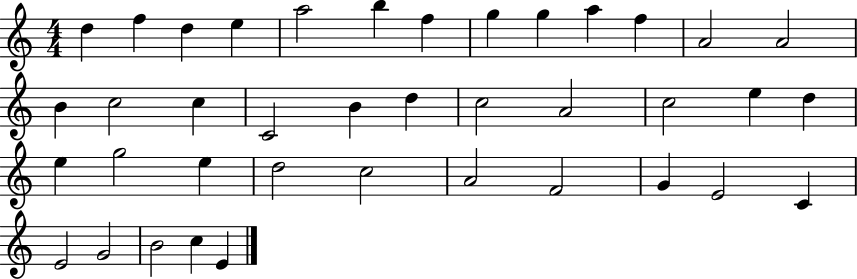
D5/q F5/q D5/q E5/q A5/h B5/q F5/q G5/q G5/q A5/q F5/q A4/h A4/h B4/q C5/h C5/q C4/h B4/q D5/q C5/h A4/h C5/h E5/q D5/q E5/q G5/h E5/q D5/h C5/h A4/h F4/h G4/q E4/h C4/q E4/h G4/h B4/h C5/q E4/q